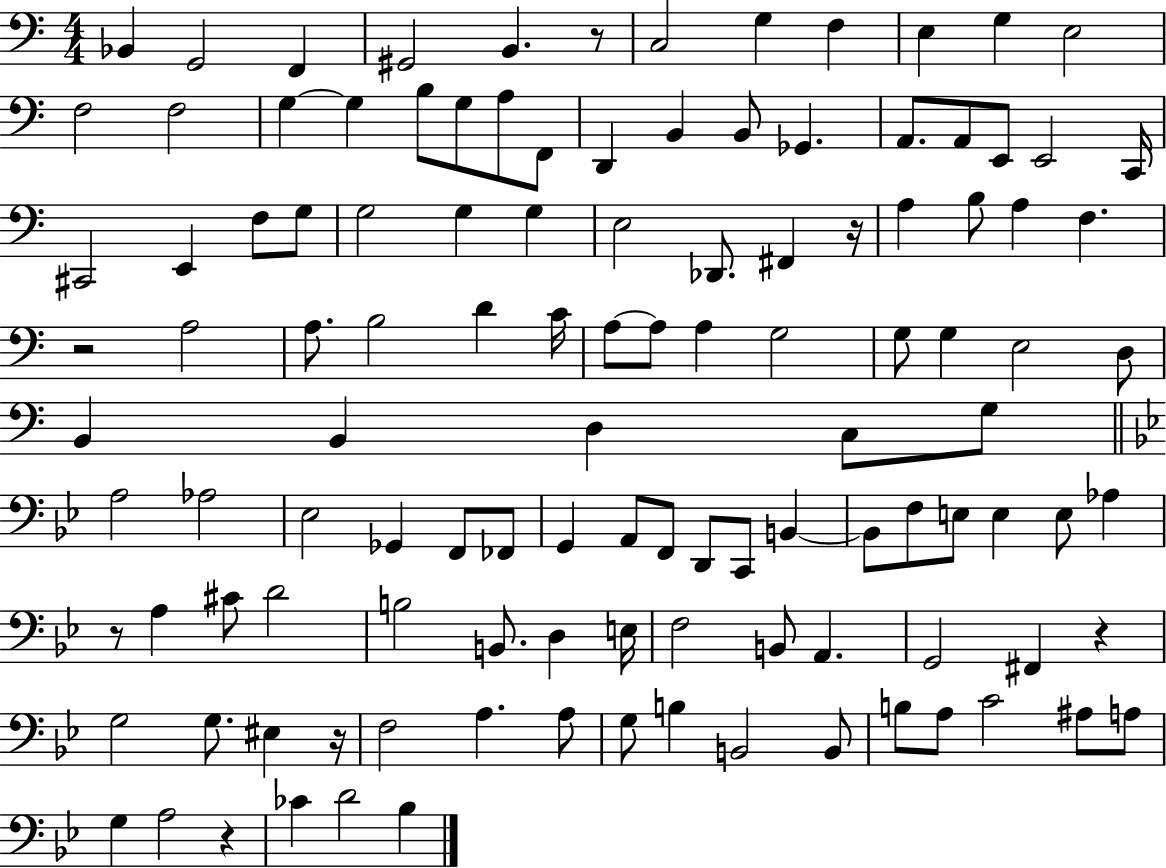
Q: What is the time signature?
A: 4/4